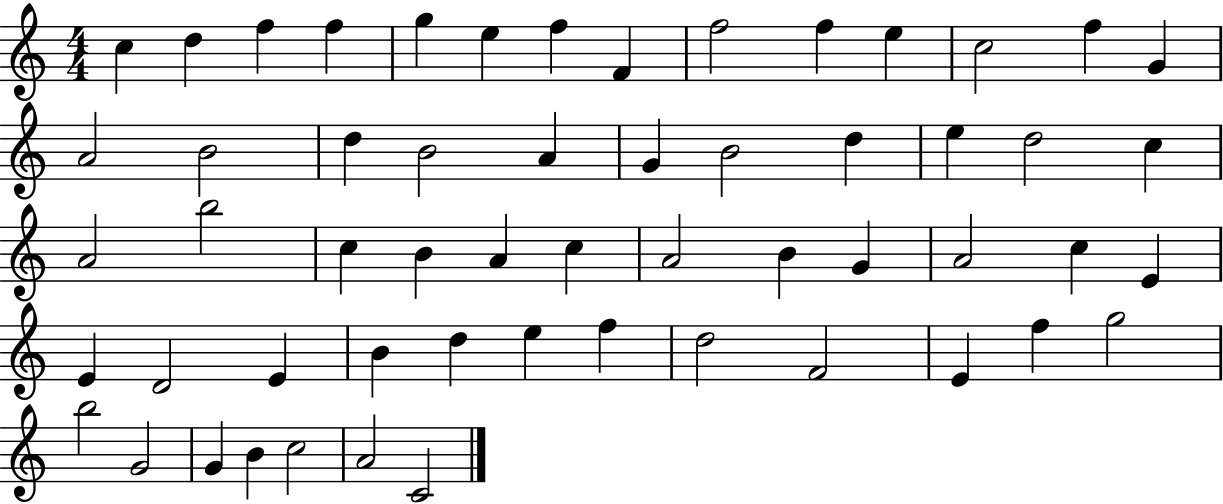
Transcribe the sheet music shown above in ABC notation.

X:1
T:
M:4/4
L:1/8
K:C
c2 d2 f2 f2 | g2 e2 f2 F2 | f4 f2 e2 | c4 f2 G2 |
A4 B4 | d2 B4 A2 | G2 B4 d2 | e2 d4 c2 |
A4 b4 | c2 B2 A2 c2 | A4 B2 G2 | A4 c2 E2 |
E2 D4 E2 | B2 d2 e2 f2 | d4 F4 | E2 f2 g4 |
b4 G4 | G2 B2 c4 | A4 C4 |]